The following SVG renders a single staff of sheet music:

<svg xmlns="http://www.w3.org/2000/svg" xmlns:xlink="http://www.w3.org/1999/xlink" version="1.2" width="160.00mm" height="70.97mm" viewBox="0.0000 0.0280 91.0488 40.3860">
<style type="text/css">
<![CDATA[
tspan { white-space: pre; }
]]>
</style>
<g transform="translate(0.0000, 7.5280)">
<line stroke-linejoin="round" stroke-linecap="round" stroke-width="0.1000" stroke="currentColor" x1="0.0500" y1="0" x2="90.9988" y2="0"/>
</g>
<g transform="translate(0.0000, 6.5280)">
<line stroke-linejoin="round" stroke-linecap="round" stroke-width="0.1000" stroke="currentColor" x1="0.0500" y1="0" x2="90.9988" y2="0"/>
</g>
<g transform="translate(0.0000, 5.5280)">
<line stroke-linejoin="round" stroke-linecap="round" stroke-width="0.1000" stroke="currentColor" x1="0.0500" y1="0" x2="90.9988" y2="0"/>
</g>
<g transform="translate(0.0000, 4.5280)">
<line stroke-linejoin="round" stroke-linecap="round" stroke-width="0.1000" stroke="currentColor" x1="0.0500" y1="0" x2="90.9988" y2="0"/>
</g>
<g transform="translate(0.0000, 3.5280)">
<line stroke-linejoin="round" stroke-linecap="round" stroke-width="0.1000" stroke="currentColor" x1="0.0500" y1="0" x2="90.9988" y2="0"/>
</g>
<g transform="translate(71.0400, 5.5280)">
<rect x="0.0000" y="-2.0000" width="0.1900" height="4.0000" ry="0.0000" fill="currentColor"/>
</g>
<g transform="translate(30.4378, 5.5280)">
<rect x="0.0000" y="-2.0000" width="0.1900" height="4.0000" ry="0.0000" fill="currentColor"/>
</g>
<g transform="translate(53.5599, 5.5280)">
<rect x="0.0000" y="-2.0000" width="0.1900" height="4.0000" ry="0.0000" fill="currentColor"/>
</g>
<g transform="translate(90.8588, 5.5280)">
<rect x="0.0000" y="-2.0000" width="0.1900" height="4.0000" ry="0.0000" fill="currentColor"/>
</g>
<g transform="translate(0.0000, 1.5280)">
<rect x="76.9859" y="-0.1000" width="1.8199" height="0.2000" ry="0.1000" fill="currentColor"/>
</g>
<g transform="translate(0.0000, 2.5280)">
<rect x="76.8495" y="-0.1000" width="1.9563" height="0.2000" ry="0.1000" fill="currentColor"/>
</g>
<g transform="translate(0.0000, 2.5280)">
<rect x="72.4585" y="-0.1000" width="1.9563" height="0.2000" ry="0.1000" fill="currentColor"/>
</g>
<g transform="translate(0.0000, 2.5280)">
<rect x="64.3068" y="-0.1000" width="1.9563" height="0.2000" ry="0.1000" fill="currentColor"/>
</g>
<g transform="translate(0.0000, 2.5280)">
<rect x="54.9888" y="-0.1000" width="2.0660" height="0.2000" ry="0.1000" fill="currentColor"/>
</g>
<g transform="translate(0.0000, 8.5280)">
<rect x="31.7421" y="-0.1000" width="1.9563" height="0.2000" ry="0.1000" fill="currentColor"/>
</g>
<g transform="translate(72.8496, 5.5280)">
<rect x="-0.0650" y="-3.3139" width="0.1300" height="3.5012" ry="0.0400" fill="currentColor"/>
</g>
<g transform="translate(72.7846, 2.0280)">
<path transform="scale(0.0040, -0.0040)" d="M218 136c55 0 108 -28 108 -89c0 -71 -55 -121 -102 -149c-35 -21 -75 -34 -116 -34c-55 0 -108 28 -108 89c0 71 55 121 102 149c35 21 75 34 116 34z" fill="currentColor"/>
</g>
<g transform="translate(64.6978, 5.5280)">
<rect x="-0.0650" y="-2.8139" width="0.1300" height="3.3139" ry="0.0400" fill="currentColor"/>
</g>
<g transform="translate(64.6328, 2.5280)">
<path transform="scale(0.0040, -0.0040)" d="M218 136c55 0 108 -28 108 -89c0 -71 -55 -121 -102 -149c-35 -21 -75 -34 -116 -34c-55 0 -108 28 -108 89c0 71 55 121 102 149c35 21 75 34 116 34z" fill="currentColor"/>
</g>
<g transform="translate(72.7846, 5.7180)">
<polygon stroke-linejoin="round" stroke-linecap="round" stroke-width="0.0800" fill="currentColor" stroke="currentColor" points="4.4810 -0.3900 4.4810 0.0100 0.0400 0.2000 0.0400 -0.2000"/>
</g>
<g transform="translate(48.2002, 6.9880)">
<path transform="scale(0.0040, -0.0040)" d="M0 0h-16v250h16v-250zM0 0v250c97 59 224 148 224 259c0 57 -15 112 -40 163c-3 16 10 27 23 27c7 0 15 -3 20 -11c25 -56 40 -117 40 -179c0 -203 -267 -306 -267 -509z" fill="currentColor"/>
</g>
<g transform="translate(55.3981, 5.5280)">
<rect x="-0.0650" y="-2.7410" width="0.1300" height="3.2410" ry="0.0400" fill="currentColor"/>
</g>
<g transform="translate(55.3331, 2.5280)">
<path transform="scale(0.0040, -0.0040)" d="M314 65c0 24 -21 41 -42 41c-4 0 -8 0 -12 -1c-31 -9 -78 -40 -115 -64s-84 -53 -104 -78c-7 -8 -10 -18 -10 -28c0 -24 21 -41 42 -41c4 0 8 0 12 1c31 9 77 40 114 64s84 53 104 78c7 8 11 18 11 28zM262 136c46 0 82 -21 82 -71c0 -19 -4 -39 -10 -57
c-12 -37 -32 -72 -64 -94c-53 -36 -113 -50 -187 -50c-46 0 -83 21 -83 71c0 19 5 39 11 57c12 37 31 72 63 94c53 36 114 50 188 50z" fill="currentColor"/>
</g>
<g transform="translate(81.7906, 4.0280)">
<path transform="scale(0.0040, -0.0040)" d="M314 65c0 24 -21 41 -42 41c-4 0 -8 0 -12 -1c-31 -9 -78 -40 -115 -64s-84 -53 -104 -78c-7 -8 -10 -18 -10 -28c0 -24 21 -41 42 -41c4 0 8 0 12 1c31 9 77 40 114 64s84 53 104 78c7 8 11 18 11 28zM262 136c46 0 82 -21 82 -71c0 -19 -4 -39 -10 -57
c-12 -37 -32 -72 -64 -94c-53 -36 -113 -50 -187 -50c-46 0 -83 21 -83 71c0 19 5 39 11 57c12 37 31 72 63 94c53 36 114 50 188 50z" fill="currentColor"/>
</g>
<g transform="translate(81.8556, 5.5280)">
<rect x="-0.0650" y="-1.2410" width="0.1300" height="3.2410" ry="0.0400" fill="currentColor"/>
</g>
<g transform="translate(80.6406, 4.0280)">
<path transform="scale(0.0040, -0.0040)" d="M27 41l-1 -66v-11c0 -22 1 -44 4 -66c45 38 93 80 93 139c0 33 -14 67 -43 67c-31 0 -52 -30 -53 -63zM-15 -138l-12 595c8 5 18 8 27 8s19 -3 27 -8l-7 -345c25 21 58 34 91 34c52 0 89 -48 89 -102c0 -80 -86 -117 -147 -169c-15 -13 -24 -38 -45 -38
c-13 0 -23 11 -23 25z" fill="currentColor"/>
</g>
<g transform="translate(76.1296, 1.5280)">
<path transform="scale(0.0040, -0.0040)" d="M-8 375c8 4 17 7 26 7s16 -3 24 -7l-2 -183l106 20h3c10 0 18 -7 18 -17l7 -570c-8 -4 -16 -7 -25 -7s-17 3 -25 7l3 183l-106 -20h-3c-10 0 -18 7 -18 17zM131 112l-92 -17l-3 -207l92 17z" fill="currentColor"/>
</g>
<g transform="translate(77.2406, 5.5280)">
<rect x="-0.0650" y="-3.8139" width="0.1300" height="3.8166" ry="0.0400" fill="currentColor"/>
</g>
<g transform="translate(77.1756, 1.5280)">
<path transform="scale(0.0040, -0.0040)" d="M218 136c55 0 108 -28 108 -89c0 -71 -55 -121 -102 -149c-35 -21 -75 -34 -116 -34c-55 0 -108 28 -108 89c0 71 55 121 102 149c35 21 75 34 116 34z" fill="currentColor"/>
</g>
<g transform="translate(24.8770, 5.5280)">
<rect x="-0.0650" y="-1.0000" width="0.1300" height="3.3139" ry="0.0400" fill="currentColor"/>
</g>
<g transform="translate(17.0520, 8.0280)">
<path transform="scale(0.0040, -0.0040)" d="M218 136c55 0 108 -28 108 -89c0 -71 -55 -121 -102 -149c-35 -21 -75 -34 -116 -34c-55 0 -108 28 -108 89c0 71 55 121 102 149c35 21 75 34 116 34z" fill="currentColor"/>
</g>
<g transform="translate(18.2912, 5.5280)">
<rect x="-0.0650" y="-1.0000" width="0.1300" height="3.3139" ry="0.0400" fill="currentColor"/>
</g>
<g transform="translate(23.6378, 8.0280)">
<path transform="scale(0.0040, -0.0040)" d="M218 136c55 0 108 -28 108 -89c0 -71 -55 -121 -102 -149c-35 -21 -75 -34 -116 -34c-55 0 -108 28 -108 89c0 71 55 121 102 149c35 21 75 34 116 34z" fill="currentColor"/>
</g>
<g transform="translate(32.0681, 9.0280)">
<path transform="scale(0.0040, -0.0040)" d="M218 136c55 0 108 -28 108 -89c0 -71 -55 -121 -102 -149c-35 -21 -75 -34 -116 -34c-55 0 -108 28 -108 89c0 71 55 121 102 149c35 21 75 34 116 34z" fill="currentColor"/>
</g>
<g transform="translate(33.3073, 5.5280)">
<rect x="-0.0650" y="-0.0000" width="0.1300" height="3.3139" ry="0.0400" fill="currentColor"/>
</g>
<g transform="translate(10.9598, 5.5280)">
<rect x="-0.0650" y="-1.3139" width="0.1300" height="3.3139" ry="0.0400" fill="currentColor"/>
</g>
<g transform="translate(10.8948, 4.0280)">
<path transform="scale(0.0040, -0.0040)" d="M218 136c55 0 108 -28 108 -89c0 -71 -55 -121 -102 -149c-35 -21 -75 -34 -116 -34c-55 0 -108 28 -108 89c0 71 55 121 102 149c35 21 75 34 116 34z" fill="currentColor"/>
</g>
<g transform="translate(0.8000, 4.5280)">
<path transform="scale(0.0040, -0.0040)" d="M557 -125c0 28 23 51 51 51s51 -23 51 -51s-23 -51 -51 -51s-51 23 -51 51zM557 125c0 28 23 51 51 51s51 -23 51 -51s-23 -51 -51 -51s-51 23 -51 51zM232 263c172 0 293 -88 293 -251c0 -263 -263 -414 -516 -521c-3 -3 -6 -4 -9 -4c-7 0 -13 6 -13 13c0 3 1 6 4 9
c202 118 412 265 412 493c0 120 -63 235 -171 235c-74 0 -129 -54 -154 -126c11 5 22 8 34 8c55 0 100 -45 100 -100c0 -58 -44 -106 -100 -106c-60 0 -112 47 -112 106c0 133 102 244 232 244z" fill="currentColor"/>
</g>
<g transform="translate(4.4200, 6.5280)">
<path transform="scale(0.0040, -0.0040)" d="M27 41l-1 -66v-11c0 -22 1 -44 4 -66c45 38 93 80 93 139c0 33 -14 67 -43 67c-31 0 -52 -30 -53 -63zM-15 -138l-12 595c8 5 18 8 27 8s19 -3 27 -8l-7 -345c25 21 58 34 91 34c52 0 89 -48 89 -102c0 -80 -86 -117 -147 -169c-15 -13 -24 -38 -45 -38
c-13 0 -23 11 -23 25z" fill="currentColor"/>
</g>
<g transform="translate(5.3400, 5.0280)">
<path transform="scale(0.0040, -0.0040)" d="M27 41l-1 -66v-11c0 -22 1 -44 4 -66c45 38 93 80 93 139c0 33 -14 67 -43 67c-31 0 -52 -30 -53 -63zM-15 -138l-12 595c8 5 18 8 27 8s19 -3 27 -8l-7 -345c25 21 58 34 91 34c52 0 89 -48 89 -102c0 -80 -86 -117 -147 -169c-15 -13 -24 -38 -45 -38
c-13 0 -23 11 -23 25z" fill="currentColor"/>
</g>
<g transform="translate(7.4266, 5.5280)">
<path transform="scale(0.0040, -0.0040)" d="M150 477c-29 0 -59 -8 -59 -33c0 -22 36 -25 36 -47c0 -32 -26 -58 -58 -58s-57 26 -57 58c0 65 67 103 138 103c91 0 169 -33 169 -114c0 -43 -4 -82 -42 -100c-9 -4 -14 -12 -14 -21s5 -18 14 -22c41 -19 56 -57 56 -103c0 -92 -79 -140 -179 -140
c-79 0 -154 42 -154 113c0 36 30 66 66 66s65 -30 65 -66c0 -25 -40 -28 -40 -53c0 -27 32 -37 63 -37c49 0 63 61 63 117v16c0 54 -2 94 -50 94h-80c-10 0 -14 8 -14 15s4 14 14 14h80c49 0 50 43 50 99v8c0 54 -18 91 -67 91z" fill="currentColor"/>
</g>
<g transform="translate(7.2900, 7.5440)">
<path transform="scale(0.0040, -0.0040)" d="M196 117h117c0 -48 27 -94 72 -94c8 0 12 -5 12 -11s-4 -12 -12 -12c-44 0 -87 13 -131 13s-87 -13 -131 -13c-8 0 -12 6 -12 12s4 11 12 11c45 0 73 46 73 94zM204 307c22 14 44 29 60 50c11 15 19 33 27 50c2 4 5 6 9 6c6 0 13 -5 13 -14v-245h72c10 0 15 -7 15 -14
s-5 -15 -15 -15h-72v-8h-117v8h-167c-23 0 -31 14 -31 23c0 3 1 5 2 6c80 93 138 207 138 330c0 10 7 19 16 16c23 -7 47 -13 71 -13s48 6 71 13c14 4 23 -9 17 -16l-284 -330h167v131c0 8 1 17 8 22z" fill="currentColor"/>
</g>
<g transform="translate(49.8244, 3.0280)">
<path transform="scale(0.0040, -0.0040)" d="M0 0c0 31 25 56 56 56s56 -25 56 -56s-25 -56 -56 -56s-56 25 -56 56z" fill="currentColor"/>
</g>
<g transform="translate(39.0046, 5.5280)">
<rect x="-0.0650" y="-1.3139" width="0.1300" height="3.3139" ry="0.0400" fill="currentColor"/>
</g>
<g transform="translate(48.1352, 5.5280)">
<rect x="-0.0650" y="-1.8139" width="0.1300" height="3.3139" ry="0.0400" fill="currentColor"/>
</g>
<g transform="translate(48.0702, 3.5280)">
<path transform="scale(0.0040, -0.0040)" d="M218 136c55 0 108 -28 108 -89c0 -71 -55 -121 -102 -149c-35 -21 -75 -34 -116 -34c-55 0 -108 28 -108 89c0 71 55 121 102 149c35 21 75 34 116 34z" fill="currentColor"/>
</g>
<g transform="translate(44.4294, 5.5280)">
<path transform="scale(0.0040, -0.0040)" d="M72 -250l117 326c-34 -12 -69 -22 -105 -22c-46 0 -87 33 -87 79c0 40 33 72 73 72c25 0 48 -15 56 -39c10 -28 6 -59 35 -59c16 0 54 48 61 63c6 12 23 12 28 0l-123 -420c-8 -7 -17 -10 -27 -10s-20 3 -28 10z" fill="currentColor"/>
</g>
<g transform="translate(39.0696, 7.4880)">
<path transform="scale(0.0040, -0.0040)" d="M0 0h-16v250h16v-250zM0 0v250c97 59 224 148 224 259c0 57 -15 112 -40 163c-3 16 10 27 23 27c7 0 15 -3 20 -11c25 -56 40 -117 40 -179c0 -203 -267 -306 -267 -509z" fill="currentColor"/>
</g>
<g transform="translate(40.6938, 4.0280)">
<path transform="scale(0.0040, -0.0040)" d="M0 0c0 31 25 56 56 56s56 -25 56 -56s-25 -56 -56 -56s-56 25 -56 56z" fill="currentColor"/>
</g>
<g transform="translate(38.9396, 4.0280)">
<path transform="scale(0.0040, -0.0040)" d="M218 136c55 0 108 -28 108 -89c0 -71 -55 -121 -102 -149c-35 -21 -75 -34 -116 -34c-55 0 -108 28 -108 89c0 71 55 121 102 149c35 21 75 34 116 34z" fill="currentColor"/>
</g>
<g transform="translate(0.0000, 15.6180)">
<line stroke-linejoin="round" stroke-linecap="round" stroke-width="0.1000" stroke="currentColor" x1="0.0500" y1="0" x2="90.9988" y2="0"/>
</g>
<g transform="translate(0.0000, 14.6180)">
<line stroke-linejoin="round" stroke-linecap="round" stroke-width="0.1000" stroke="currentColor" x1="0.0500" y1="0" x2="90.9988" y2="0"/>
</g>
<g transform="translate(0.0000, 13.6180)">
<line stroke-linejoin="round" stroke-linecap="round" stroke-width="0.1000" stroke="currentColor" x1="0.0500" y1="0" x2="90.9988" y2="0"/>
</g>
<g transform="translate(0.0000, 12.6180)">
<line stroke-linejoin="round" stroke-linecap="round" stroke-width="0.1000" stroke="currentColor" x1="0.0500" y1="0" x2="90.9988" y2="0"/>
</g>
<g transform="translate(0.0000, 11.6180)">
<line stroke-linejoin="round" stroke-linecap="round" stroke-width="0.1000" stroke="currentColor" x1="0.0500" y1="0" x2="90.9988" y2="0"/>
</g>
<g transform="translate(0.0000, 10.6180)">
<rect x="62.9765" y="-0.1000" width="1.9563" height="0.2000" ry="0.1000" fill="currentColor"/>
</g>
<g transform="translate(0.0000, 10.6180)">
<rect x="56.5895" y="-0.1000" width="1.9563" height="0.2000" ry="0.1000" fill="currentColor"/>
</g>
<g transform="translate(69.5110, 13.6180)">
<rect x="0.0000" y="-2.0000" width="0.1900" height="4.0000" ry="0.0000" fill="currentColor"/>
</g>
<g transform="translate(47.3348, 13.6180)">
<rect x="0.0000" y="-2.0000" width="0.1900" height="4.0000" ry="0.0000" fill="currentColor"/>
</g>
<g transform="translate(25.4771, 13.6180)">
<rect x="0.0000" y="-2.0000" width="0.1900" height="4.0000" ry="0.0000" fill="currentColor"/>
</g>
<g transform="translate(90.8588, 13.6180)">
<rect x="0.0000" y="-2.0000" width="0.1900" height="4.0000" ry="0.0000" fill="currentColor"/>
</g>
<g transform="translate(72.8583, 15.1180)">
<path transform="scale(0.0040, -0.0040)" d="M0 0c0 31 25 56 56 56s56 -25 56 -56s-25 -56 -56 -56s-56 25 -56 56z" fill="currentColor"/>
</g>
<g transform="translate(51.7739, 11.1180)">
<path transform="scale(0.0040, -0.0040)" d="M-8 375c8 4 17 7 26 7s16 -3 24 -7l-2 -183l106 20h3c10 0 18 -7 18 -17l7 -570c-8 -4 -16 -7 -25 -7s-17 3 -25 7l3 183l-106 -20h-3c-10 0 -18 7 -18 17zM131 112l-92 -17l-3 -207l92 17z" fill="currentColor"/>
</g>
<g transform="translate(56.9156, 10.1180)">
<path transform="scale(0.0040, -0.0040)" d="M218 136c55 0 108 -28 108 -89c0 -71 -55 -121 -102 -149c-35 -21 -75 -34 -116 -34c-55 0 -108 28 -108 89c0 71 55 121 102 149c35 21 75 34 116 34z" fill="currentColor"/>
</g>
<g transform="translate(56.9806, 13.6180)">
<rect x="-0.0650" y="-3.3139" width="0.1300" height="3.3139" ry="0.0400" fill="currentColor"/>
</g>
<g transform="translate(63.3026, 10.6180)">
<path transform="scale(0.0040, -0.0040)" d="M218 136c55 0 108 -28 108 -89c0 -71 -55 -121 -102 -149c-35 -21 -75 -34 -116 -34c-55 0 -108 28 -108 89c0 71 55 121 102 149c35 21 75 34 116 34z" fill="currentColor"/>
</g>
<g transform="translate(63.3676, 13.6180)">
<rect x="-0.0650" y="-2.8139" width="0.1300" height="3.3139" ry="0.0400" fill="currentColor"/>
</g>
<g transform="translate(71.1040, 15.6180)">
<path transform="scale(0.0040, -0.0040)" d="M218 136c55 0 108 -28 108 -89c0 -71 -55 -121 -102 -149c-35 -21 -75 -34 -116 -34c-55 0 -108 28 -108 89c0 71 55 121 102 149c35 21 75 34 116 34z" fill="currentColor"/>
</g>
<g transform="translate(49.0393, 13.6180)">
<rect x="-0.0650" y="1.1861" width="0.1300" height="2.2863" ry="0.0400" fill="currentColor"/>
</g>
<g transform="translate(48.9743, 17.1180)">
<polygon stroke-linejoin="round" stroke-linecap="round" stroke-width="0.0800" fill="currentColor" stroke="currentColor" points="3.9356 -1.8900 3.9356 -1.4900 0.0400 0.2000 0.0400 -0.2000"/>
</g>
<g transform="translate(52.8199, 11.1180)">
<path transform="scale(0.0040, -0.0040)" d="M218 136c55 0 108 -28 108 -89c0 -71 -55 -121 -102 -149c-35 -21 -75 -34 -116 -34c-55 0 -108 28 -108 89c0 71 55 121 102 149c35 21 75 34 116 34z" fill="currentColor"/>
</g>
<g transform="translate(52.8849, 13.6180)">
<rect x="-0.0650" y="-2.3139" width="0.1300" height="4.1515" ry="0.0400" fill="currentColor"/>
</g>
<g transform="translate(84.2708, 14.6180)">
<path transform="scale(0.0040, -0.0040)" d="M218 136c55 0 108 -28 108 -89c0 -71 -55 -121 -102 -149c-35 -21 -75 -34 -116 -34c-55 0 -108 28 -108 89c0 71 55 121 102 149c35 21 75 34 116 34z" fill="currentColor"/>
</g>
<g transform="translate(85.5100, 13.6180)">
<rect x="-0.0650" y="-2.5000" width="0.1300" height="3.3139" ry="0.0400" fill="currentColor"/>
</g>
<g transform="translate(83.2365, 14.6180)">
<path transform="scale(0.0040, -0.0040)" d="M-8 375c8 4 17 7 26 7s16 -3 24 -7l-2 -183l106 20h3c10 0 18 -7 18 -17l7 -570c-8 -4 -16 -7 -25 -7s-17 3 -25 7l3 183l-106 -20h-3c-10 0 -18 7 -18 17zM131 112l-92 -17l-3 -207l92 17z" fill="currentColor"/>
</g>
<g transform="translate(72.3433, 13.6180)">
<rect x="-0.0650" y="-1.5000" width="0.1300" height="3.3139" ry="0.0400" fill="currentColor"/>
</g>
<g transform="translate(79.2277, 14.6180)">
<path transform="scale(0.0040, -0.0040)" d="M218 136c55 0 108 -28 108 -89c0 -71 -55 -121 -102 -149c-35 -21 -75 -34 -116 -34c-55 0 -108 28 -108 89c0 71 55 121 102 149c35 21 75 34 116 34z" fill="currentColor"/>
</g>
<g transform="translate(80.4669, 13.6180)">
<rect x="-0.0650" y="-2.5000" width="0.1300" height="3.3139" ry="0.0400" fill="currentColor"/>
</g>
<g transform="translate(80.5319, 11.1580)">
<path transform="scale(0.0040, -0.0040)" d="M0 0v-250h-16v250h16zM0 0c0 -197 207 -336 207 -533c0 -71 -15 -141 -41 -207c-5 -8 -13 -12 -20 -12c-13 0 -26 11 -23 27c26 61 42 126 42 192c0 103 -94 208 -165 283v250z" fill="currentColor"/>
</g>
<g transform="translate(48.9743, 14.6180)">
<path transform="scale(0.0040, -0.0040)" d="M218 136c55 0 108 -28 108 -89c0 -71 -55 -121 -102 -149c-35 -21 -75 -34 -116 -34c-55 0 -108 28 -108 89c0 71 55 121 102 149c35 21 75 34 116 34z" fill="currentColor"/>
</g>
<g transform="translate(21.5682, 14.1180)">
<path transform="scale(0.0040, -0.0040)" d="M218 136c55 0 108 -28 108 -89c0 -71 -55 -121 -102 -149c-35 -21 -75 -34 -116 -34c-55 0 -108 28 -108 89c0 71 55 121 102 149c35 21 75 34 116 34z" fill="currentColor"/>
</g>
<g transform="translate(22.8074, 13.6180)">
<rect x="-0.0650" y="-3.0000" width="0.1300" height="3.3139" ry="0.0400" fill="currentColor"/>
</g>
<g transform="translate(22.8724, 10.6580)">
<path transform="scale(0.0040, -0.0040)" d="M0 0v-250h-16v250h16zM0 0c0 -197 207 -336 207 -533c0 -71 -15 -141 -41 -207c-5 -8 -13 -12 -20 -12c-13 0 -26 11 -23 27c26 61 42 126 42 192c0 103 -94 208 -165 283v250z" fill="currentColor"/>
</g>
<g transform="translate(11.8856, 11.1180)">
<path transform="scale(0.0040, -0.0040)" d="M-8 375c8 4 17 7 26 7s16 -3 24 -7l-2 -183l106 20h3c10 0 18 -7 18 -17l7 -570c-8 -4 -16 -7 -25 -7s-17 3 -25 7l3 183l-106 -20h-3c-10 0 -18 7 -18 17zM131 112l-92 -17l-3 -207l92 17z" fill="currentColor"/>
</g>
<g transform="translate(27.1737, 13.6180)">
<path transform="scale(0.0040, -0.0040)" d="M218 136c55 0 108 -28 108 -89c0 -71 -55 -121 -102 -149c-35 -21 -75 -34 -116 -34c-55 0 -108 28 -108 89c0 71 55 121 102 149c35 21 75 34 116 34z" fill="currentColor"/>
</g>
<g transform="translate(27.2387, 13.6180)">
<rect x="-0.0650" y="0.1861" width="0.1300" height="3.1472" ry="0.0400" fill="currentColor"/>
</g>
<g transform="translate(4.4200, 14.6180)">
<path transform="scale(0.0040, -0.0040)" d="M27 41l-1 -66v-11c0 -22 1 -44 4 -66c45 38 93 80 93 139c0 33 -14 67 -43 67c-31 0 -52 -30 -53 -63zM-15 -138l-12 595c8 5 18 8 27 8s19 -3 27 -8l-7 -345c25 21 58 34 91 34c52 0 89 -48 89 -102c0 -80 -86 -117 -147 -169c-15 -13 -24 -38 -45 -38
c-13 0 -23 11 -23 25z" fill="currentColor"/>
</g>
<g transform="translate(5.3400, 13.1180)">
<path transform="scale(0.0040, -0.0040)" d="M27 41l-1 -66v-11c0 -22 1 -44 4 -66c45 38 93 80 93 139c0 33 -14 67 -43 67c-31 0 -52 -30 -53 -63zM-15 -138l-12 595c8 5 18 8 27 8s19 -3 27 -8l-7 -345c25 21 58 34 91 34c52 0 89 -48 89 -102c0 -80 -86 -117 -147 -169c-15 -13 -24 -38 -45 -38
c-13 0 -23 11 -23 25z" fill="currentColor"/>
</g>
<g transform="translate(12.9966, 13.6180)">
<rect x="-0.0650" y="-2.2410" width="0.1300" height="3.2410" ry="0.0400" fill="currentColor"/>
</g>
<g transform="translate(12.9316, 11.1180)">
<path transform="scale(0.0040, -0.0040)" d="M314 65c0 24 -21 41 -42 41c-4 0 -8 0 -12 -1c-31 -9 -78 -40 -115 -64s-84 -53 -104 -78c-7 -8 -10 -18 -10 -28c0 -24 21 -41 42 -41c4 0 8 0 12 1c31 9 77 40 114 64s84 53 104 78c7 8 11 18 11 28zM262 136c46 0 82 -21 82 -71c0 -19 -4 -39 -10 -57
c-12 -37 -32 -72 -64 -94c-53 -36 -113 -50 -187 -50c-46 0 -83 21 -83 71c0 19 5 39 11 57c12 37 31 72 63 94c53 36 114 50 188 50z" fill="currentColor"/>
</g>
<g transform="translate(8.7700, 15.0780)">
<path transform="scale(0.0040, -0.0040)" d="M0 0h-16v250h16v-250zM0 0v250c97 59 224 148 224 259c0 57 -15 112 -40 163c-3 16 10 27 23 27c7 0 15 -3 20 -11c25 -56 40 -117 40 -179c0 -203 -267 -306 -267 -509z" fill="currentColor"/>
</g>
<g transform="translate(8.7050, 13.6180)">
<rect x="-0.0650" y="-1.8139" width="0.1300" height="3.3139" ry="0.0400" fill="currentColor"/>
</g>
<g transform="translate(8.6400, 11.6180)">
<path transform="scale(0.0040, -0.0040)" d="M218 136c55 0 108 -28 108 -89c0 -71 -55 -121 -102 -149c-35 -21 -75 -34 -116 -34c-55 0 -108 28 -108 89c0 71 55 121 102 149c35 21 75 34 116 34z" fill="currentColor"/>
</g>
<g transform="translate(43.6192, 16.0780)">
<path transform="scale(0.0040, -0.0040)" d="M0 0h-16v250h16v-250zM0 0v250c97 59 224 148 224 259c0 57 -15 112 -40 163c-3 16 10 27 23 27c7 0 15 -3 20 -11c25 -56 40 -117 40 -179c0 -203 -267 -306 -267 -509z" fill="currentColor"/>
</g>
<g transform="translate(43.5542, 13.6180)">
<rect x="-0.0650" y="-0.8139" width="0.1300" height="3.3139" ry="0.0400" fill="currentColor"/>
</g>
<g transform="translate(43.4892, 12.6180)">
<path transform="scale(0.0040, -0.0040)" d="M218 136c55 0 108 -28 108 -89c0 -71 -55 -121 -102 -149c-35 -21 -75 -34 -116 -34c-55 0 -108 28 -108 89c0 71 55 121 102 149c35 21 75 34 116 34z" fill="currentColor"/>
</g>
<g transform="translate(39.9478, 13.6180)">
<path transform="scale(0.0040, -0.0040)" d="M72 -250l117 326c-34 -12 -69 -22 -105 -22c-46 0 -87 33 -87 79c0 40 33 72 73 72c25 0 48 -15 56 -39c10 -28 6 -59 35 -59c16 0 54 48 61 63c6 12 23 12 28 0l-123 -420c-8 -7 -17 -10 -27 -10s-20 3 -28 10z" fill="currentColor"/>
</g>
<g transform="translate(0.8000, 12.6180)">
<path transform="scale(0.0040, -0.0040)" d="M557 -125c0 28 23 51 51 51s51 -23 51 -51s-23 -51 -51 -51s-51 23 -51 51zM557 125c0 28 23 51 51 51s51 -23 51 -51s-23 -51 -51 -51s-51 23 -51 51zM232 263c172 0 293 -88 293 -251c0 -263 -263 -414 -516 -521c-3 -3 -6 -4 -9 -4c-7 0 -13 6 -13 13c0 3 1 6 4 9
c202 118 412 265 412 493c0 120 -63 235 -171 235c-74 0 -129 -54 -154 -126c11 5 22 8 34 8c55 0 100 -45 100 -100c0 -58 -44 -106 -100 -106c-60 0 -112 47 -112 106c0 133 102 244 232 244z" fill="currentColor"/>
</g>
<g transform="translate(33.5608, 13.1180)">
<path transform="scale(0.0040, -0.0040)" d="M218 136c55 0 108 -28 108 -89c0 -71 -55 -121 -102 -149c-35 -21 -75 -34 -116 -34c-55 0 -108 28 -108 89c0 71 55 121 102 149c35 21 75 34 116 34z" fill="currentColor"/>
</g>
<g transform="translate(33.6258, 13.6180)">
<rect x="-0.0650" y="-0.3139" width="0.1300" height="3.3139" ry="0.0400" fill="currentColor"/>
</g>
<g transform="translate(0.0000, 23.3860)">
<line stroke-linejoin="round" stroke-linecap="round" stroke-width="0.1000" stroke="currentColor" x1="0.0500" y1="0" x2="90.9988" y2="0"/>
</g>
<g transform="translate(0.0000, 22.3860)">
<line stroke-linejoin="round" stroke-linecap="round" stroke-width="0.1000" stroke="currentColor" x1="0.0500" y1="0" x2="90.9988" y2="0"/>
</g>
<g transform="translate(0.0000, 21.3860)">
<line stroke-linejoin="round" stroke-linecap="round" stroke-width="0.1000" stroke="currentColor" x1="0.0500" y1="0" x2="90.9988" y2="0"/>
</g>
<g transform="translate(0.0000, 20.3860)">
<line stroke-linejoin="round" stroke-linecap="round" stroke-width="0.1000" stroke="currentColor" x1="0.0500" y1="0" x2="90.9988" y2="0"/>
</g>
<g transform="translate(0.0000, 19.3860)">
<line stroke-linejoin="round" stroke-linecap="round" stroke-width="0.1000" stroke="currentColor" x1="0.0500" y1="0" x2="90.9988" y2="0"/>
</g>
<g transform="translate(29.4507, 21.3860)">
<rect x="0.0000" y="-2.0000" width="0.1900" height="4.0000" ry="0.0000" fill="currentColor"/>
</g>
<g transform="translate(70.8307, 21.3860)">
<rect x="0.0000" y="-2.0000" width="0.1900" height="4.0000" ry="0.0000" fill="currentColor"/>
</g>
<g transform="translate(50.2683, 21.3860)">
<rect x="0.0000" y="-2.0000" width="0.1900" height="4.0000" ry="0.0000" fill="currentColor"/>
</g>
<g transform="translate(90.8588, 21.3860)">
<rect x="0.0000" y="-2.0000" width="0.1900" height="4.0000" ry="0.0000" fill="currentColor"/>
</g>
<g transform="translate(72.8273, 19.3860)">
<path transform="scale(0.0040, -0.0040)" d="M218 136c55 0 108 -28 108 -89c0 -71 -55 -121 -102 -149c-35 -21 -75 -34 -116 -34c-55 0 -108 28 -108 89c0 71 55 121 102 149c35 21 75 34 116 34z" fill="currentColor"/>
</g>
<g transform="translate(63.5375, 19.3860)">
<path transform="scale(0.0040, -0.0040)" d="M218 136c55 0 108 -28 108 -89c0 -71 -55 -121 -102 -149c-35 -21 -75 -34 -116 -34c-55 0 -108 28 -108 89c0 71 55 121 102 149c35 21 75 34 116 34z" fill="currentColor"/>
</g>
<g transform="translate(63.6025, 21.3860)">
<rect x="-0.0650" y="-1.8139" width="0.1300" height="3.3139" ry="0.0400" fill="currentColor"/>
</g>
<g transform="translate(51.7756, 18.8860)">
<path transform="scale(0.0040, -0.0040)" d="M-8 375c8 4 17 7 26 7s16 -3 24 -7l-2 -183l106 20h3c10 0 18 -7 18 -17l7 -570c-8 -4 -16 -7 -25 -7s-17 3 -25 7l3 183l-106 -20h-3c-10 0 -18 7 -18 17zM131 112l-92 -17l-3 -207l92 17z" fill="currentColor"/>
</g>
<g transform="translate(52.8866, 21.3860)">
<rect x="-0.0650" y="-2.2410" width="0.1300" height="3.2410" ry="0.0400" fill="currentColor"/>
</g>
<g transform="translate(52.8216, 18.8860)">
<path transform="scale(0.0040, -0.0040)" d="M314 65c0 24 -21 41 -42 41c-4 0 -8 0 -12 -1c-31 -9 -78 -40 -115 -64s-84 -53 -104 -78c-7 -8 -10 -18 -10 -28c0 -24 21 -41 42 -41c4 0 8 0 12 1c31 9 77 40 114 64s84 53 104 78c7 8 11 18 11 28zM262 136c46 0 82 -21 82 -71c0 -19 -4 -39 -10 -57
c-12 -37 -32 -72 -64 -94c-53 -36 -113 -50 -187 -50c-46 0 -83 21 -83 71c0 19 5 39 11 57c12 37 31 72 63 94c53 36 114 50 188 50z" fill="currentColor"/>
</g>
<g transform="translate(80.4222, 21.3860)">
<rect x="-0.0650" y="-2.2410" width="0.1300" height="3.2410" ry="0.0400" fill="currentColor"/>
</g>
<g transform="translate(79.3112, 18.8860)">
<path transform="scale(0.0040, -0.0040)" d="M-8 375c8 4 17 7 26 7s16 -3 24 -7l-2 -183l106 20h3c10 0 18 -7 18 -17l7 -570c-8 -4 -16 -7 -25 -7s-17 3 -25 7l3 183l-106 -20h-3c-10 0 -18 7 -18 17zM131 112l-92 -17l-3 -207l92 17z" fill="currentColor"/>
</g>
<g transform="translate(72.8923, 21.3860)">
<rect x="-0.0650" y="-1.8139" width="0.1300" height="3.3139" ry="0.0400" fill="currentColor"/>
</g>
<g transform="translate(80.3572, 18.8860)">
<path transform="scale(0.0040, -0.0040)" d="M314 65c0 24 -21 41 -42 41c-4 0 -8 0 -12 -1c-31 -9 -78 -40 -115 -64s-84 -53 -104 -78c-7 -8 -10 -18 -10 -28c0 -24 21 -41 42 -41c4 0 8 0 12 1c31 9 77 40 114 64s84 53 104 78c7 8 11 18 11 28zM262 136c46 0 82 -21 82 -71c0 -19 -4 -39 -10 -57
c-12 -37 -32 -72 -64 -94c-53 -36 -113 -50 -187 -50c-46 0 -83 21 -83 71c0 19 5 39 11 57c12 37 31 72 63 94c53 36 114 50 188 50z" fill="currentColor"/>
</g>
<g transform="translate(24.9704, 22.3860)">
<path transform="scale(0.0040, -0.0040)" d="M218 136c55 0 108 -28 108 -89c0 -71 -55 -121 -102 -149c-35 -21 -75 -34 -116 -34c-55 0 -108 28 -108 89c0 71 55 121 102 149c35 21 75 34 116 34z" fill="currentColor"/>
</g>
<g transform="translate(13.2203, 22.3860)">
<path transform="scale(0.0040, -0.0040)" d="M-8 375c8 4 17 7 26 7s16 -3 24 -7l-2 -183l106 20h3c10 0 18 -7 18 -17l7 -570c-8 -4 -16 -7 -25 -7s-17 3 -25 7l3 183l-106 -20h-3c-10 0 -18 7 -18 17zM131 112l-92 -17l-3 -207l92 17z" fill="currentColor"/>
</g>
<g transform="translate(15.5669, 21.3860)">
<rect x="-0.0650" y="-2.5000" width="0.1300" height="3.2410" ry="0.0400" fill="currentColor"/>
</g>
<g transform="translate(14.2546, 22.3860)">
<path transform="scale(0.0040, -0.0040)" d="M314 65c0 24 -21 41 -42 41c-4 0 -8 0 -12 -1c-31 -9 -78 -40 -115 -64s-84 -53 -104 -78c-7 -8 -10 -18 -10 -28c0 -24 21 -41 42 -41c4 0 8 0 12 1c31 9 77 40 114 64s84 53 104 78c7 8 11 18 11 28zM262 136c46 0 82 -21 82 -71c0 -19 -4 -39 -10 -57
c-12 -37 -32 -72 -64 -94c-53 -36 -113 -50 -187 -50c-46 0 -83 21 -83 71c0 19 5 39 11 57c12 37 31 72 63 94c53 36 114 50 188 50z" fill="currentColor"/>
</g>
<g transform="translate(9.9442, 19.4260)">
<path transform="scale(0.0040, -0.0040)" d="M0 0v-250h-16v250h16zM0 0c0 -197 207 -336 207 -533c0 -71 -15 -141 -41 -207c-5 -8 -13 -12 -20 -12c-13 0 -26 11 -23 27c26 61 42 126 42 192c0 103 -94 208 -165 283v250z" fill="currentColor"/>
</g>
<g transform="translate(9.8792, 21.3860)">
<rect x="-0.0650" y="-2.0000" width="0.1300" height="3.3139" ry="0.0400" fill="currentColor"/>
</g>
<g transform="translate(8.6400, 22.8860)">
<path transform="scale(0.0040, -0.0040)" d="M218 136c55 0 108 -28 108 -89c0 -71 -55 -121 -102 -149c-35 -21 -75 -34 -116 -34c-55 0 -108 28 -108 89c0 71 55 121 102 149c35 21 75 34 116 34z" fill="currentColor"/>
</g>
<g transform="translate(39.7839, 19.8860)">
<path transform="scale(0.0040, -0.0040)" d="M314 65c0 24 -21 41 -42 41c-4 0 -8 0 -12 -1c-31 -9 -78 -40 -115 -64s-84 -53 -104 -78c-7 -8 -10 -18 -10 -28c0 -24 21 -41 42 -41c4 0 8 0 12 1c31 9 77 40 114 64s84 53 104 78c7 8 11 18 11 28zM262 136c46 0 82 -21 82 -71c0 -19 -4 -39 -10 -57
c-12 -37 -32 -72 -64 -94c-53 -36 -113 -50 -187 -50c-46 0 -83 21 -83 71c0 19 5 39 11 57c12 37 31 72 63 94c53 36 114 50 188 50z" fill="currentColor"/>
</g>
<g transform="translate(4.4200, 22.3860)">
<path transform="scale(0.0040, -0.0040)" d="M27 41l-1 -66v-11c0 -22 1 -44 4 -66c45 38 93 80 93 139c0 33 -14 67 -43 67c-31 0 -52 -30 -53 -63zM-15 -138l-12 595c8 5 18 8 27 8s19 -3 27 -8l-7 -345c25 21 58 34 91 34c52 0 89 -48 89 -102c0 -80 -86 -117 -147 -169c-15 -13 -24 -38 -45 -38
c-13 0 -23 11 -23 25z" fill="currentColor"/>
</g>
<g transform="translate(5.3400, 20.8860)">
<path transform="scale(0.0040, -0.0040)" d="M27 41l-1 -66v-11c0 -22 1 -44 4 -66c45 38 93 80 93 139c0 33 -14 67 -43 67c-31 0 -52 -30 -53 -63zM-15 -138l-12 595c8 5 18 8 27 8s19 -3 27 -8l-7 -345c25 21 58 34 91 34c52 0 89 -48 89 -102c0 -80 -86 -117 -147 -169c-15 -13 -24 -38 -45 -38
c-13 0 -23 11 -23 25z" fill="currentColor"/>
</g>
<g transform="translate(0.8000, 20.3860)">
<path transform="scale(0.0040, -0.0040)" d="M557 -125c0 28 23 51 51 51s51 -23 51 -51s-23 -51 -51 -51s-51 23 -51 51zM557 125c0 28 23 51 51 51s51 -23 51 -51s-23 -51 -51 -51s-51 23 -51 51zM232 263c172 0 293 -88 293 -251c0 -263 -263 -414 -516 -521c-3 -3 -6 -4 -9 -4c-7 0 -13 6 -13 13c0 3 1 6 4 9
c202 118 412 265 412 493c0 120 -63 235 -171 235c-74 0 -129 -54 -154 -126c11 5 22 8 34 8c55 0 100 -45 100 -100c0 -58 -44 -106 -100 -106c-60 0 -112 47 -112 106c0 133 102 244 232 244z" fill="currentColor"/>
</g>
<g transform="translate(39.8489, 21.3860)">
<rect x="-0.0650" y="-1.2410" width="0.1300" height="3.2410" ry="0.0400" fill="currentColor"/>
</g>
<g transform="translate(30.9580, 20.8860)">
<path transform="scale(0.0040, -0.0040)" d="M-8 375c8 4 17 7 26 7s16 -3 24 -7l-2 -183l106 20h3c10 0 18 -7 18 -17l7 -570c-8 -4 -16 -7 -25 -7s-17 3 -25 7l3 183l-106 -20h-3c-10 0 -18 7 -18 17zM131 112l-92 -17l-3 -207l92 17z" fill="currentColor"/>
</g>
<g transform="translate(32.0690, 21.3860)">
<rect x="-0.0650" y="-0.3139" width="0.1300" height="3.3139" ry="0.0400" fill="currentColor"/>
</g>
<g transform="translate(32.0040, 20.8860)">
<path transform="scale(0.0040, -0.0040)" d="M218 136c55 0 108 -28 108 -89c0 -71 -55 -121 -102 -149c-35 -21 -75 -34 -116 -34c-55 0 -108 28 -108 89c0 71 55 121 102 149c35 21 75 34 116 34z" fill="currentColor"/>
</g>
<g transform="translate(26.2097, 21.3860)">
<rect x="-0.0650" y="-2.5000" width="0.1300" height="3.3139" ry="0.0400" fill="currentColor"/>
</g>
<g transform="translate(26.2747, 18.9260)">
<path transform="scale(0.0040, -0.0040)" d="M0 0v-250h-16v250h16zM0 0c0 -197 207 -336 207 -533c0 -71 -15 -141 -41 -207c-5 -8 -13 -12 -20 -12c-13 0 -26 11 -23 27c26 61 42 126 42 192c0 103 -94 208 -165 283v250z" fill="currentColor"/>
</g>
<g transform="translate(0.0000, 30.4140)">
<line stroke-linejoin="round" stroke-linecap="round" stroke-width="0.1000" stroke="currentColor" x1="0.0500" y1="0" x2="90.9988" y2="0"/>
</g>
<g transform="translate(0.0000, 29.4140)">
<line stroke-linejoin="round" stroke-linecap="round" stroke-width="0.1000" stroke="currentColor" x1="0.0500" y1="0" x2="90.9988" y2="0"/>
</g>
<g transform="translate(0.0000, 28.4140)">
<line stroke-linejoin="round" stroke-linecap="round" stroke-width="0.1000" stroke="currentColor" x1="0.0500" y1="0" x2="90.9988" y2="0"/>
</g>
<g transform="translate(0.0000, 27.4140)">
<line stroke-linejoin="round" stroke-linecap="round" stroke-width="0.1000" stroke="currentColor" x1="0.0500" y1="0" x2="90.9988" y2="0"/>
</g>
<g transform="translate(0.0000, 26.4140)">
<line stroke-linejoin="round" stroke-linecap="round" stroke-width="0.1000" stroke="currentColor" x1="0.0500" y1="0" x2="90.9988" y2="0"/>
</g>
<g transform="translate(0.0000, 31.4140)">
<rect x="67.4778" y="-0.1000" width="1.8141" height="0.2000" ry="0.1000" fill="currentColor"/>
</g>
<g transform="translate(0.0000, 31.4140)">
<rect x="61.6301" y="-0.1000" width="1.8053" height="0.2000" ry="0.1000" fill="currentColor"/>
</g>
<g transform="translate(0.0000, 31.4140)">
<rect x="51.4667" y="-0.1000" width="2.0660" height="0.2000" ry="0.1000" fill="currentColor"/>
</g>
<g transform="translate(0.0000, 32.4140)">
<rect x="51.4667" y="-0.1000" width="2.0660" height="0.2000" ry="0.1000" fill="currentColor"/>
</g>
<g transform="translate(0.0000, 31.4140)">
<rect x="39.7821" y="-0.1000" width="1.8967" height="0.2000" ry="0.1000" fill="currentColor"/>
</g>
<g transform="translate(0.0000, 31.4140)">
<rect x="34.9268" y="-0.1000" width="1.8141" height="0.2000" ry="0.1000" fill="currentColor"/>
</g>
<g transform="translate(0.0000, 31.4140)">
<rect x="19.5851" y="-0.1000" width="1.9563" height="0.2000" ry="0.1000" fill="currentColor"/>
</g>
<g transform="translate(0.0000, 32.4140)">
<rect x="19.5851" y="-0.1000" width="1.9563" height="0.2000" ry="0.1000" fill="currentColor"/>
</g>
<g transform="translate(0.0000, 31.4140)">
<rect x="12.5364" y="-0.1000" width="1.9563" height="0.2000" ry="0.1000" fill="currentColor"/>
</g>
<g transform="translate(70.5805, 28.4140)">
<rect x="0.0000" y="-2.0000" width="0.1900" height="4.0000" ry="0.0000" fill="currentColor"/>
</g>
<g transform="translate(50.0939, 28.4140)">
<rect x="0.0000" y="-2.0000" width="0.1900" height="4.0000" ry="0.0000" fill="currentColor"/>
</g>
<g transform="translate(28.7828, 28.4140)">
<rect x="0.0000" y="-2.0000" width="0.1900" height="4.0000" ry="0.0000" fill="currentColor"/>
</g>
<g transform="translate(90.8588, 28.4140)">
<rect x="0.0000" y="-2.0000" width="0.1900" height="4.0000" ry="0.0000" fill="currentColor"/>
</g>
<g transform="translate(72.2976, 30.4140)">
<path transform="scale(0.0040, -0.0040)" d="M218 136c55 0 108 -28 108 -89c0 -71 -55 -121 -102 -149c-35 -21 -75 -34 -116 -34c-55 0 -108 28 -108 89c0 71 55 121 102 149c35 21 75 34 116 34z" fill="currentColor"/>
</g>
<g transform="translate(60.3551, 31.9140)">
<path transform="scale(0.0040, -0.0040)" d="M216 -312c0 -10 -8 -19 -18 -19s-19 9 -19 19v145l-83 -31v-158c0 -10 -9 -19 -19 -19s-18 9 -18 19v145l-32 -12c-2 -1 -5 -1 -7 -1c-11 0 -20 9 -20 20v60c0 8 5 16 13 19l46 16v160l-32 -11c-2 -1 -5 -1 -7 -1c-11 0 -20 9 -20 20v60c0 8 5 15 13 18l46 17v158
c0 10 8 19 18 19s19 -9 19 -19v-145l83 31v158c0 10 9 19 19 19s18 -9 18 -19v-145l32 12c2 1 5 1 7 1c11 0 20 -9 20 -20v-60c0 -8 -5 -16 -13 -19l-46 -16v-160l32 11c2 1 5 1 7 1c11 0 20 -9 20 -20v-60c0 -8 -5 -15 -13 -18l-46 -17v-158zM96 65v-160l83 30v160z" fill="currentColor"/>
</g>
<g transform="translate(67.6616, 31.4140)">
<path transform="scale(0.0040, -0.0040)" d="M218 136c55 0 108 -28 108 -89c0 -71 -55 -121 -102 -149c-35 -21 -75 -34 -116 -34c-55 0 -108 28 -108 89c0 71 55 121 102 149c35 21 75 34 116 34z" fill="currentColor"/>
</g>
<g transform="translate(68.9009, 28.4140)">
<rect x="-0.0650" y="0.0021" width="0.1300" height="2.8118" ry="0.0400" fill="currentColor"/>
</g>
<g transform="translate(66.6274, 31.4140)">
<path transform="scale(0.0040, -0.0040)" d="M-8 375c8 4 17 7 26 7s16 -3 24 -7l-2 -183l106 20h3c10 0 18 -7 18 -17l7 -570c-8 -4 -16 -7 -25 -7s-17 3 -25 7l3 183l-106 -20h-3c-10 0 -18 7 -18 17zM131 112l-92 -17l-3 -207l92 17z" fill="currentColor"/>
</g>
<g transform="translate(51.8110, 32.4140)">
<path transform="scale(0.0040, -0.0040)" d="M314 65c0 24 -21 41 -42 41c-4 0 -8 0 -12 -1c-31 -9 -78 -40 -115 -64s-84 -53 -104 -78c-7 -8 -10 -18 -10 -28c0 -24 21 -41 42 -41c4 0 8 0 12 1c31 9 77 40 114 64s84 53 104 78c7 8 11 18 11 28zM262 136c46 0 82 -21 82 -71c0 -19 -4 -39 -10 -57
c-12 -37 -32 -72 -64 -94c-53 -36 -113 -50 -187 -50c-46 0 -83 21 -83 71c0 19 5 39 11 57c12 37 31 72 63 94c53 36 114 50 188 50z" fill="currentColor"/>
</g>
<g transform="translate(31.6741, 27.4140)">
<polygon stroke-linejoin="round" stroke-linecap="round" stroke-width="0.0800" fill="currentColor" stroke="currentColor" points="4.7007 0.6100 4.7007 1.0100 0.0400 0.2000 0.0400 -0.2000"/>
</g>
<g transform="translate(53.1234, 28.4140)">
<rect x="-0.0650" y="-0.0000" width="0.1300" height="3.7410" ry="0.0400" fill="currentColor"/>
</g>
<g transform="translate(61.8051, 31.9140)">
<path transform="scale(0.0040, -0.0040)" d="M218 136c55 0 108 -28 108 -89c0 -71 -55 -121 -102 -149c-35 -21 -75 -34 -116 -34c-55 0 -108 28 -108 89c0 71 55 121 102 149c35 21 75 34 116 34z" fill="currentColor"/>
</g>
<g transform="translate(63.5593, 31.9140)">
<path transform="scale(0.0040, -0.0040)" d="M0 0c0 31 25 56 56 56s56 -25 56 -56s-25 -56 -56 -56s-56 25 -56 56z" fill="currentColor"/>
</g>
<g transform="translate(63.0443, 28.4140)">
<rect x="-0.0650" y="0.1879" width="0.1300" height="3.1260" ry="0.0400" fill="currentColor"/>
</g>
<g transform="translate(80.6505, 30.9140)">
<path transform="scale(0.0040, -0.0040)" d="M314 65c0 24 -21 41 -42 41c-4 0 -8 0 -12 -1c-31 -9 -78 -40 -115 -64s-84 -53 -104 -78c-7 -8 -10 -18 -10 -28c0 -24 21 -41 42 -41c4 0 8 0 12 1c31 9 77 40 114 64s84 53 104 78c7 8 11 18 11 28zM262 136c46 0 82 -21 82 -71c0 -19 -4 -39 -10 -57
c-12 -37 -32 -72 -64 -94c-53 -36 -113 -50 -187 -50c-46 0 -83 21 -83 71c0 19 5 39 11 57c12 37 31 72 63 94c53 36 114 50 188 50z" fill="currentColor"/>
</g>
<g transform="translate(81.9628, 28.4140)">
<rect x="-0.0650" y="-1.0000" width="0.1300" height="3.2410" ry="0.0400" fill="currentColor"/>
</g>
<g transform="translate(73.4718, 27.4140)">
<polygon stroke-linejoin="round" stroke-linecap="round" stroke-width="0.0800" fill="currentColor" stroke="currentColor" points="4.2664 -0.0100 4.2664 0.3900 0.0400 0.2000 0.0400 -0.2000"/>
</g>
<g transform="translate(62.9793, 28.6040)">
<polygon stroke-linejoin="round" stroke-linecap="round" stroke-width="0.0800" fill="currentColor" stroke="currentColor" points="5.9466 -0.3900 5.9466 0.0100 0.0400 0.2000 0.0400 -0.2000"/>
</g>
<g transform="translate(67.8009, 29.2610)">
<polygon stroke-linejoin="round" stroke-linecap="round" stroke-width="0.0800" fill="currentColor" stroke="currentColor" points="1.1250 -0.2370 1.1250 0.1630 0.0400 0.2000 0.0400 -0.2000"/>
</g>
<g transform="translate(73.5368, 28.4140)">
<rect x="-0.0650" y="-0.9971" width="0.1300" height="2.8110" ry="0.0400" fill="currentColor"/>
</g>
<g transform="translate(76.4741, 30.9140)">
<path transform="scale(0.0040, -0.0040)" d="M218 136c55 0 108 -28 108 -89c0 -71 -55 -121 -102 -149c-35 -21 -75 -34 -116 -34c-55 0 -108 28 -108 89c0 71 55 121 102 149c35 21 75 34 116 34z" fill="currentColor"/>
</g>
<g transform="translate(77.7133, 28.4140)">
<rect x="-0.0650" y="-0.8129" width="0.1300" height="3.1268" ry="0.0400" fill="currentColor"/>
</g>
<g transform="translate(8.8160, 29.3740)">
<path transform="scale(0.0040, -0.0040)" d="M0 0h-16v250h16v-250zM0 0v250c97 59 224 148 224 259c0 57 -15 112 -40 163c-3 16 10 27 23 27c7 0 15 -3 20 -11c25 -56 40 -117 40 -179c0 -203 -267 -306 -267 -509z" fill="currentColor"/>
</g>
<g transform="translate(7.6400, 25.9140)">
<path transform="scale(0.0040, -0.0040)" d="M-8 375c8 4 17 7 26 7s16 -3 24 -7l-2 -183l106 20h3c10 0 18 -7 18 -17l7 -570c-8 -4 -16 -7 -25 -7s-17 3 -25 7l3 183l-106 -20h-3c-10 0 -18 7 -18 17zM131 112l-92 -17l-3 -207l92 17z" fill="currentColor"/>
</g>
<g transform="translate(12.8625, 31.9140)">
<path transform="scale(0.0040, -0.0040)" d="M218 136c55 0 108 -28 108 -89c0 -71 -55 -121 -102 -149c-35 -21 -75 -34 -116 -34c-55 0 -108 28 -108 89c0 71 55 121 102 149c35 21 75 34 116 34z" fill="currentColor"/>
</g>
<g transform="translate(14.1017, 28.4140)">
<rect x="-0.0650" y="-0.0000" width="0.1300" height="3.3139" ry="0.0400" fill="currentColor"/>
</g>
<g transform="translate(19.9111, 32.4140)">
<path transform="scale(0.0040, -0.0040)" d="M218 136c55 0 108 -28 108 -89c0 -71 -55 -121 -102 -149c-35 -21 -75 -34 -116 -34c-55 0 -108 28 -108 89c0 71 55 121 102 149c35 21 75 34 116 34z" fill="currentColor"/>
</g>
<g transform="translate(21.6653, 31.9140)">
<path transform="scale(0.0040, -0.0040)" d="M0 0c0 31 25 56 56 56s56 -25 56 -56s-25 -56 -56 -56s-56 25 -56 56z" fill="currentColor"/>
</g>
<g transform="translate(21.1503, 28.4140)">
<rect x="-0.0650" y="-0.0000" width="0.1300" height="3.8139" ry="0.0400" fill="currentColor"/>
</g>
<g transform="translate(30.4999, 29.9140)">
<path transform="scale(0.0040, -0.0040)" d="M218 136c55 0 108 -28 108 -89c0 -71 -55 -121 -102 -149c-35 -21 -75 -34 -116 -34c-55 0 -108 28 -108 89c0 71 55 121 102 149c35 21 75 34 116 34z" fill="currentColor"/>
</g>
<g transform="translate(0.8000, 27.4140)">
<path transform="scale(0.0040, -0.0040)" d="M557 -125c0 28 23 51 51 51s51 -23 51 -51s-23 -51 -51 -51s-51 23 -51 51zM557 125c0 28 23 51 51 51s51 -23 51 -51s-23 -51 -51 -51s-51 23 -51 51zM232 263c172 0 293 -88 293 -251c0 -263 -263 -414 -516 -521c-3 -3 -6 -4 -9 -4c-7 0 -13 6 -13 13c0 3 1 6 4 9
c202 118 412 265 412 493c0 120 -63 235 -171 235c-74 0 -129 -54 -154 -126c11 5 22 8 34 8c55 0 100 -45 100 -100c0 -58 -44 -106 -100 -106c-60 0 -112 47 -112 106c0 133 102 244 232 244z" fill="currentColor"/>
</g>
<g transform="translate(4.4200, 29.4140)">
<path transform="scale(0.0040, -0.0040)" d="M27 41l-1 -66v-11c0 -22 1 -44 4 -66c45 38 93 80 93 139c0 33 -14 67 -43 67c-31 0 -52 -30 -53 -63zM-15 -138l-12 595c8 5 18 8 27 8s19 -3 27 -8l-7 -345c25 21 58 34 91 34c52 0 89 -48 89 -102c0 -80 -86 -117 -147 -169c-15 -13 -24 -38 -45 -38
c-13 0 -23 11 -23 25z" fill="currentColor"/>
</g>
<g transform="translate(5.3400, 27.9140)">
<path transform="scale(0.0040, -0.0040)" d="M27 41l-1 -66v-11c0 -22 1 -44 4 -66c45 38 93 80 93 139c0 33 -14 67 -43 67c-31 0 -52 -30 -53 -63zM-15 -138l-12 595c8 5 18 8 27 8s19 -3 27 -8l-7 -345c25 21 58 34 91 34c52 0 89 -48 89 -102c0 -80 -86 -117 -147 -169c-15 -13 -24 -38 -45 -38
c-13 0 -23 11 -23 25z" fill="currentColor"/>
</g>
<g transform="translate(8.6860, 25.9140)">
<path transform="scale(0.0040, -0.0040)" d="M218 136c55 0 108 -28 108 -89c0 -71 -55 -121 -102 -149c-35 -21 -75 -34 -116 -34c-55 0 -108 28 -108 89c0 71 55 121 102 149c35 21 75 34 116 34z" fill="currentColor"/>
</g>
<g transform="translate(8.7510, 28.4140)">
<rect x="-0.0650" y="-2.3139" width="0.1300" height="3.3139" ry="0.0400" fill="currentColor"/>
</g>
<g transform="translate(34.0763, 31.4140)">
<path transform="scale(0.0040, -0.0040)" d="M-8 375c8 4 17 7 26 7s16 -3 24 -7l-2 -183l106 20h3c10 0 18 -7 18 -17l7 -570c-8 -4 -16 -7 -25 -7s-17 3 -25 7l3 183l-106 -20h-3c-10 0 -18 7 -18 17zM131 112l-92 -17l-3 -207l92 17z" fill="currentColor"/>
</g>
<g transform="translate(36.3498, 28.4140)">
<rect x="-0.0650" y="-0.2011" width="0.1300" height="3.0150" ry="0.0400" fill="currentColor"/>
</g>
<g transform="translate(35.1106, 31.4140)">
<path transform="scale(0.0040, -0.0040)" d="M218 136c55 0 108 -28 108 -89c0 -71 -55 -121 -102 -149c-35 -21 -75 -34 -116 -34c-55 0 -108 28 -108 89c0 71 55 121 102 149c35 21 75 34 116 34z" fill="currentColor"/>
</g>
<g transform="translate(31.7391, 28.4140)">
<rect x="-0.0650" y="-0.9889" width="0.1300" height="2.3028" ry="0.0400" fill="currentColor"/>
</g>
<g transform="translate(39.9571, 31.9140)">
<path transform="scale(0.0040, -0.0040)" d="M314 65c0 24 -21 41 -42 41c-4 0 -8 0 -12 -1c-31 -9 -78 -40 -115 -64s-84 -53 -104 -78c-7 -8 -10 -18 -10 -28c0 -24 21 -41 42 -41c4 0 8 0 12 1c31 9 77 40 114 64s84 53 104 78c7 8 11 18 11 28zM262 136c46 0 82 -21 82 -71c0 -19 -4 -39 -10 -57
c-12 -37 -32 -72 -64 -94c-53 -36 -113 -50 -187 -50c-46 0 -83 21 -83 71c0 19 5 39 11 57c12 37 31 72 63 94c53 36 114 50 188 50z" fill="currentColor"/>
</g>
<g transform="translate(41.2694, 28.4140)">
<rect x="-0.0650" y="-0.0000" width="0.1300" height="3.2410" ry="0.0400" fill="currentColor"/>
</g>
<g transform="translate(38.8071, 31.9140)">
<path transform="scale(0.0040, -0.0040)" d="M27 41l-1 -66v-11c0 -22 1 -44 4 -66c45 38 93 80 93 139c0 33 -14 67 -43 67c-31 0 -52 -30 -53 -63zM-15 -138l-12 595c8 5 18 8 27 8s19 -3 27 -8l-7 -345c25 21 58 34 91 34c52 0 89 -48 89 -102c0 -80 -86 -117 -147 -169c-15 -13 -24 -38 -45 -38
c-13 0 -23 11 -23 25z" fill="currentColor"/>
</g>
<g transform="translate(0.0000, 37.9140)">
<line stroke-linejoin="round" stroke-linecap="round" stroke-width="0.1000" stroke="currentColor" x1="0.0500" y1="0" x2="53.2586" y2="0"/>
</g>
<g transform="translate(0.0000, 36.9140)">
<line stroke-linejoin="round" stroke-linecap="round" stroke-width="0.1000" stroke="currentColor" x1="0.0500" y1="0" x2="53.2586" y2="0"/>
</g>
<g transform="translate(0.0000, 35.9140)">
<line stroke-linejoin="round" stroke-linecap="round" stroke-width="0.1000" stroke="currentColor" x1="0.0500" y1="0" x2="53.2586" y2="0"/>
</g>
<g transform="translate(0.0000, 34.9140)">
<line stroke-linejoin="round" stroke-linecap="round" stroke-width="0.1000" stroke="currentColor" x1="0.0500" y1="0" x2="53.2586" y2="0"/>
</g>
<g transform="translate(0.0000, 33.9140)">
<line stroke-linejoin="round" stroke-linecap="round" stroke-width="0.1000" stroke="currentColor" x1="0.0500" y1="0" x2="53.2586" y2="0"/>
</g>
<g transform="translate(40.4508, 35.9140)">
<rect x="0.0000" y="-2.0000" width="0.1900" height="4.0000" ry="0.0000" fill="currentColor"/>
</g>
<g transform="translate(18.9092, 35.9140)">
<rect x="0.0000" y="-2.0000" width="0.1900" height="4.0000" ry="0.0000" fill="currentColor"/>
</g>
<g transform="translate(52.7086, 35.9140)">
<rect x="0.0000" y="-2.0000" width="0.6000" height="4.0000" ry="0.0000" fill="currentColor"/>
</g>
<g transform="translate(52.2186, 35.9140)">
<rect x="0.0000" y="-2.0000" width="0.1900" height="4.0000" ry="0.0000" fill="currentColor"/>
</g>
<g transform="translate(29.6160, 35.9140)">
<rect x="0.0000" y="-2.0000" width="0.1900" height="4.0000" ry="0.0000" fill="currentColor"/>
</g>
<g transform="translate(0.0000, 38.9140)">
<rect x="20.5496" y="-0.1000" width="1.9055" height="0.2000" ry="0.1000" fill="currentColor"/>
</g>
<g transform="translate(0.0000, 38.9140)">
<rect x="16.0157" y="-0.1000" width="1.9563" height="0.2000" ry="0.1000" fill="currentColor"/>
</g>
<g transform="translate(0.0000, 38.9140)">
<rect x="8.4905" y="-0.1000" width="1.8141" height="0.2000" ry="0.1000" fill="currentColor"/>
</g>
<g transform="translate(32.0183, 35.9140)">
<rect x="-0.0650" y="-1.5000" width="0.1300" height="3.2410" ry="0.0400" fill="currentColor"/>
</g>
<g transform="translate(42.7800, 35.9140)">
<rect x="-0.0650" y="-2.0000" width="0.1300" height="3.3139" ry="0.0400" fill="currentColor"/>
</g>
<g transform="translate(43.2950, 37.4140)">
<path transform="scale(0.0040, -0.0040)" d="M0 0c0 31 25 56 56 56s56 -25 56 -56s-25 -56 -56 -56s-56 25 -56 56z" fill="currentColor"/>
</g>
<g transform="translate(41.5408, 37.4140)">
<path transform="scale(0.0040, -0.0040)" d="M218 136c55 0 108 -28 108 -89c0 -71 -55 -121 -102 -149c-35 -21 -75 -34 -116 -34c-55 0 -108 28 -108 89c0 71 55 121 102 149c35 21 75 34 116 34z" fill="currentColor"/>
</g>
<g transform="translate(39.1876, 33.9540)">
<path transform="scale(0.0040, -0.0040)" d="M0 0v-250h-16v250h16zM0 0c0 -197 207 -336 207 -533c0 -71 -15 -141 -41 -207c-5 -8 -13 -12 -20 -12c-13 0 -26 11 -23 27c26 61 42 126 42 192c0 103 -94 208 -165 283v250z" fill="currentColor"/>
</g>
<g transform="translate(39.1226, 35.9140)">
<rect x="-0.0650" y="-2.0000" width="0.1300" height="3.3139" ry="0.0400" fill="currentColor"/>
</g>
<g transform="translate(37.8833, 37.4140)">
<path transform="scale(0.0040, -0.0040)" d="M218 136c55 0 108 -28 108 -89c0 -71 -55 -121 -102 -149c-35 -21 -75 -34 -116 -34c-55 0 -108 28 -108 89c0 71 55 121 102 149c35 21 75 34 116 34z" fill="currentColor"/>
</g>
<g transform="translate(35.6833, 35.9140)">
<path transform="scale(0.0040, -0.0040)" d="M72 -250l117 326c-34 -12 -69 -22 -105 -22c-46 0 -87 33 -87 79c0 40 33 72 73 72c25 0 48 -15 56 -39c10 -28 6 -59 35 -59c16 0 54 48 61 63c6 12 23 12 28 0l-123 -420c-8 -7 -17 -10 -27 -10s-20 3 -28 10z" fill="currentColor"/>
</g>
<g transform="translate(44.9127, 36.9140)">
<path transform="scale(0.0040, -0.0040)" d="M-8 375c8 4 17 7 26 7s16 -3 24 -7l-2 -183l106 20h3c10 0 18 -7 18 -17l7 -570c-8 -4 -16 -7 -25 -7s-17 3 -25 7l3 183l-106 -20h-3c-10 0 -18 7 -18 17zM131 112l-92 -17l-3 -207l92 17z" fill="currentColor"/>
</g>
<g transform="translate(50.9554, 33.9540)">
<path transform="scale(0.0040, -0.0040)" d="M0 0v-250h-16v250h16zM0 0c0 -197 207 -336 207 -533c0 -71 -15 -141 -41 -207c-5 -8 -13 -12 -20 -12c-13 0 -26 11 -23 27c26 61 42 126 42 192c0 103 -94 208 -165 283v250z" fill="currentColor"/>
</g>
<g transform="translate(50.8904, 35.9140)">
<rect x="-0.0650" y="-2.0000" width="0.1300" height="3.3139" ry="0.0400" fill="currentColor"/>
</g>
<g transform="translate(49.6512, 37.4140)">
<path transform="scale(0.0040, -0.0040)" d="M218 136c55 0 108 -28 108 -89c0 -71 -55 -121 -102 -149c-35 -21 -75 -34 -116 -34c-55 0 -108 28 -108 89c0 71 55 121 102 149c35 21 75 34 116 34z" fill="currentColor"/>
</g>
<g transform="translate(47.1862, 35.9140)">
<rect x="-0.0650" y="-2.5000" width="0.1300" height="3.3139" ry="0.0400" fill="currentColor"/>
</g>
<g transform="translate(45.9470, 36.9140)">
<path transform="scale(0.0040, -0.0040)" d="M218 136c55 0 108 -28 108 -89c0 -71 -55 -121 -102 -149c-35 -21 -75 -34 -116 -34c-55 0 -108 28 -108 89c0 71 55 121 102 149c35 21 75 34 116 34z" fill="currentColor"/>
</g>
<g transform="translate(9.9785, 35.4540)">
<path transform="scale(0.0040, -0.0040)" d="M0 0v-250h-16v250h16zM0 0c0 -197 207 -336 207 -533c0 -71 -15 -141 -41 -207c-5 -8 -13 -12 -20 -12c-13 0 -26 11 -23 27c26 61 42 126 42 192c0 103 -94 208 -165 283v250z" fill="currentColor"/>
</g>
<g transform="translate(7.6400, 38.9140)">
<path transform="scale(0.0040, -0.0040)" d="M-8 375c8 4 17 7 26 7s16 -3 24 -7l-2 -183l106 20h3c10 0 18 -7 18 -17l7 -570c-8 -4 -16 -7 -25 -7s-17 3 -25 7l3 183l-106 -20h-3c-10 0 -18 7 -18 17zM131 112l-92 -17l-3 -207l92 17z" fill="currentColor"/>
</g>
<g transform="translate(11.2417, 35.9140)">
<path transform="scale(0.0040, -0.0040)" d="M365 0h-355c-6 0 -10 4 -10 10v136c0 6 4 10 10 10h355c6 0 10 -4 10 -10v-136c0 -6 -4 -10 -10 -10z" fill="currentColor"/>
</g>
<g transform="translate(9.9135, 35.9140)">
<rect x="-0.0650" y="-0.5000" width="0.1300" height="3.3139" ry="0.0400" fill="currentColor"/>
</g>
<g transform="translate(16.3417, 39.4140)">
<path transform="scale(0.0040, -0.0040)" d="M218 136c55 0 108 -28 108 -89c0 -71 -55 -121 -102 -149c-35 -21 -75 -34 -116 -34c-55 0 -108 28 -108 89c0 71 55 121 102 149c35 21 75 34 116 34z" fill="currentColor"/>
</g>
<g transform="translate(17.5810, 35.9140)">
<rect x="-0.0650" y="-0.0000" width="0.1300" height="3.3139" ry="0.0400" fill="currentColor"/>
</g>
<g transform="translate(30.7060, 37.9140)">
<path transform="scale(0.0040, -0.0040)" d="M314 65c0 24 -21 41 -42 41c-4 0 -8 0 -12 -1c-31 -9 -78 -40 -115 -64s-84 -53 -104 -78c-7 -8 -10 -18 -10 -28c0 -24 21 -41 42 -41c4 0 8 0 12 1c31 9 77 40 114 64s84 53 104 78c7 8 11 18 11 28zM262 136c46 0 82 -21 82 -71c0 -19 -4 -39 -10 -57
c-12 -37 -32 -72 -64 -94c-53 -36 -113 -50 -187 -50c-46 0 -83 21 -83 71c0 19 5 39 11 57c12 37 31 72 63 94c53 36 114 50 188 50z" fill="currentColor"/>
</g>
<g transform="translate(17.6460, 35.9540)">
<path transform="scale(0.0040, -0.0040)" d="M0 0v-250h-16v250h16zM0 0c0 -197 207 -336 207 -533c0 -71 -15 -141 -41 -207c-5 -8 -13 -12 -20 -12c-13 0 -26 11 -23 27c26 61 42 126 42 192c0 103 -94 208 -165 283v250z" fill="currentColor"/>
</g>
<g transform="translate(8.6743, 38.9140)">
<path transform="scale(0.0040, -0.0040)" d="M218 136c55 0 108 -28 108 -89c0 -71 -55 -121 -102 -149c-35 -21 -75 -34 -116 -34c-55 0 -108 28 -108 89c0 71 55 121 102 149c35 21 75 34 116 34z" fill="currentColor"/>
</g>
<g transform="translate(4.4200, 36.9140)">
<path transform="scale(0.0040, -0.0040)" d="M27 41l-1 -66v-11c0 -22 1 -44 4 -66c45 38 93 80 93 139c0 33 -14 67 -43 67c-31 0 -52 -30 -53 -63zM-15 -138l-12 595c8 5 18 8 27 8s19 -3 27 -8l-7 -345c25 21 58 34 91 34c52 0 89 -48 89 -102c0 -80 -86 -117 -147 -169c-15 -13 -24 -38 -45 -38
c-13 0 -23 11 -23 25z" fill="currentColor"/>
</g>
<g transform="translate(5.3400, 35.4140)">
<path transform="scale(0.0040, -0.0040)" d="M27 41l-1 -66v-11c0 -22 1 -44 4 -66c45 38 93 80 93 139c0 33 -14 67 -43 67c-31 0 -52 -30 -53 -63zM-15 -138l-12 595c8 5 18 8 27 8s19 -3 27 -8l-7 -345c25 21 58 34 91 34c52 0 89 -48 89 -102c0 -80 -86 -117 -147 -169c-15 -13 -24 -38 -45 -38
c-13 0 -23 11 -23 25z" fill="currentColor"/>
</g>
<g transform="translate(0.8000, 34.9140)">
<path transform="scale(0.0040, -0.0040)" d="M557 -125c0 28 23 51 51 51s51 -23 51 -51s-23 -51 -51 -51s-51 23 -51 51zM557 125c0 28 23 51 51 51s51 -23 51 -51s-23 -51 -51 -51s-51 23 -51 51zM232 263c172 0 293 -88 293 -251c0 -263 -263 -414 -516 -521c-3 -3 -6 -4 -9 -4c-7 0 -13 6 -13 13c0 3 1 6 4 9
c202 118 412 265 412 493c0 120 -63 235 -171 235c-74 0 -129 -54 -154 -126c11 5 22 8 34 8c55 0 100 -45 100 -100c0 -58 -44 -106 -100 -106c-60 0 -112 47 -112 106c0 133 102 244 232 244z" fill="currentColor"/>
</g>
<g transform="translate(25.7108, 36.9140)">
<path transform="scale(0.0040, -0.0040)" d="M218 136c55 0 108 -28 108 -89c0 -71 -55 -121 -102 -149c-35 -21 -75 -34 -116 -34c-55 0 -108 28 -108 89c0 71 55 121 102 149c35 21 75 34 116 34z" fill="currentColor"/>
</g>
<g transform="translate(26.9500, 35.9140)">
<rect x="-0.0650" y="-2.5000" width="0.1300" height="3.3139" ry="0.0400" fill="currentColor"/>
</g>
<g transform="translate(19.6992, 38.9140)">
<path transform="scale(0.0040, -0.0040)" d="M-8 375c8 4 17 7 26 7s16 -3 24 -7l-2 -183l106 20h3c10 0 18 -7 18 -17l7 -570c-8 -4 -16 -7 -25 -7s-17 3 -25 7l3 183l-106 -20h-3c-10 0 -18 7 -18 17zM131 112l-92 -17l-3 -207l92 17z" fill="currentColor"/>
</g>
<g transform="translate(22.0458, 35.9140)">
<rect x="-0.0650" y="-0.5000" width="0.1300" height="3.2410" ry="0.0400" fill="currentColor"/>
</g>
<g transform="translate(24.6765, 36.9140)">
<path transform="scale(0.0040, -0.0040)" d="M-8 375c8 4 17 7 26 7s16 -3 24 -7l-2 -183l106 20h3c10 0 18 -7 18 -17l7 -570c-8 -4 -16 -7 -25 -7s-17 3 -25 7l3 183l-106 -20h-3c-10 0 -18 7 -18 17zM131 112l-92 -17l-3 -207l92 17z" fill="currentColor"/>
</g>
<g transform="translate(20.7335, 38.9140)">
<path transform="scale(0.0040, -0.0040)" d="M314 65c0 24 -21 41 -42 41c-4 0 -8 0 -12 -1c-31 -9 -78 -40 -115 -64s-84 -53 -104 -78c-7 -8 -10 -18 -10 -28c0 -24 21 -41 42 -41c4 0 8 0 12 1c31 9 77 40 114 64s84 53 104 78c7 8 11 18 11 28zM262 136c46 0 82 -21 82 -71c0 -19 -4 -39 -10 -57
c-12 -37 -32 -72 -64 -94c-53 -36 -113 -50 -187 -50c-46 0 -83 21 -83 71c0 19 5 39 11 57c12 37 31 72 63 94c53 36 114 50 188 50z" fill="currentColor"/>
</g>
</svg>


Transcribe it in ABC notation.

X:1
T:
M:3/4
L:1/8
K:Bb clef=bass
G,2 F,,2 F,,2 | D,,2 G,3/2 z A,3/2 | C4 C2 | D =E _G,4 |
A, =B,4 C, | D,2 E,2 z F, | B,, =B, D2 C2 | G,,3 B,, =B,,2 |
A,, =B,,4 =B,, | =E,2 G,4 | =B,4 A,2 | A,2 =B,4 |
=B, D,,2 C,,3 | A,, =E,, _D,,4 | C,,4 ^D,,3/2 =E,,/2 | G,, F,, F,,4 |
=E,, z4 D,, | =E,,4 =B,,2 | G,,4 z A,, | A,,3 =B,,2 A,, |]